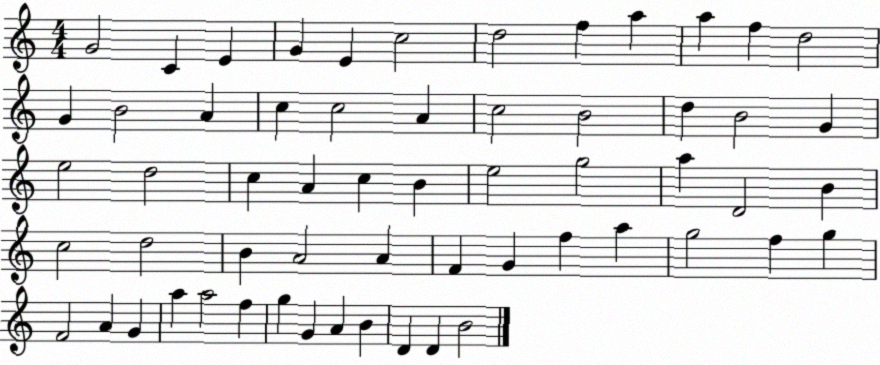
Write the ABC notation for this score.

X:1
T:
M:4/4
L:1/8
K:C
G4 C2 E2 | G2 E2 c4 | d4 f2 a2 | a2 f2 d4 |
G2 B4 A2 | c2 c4 A2 | c4 B4 | d2 B4 G2 |
e4 d4 | c2 A2 c2 B2 | e4 g4 | a2 D4 B2 |
c4 d4 | B2 A4 A2 | F2 G2 f2 a2 | g4 f2 g2 |
F4 A2 G2 | a2 a4 f2 | g2 G2 A2 B2 | D2 D2 B4 |]